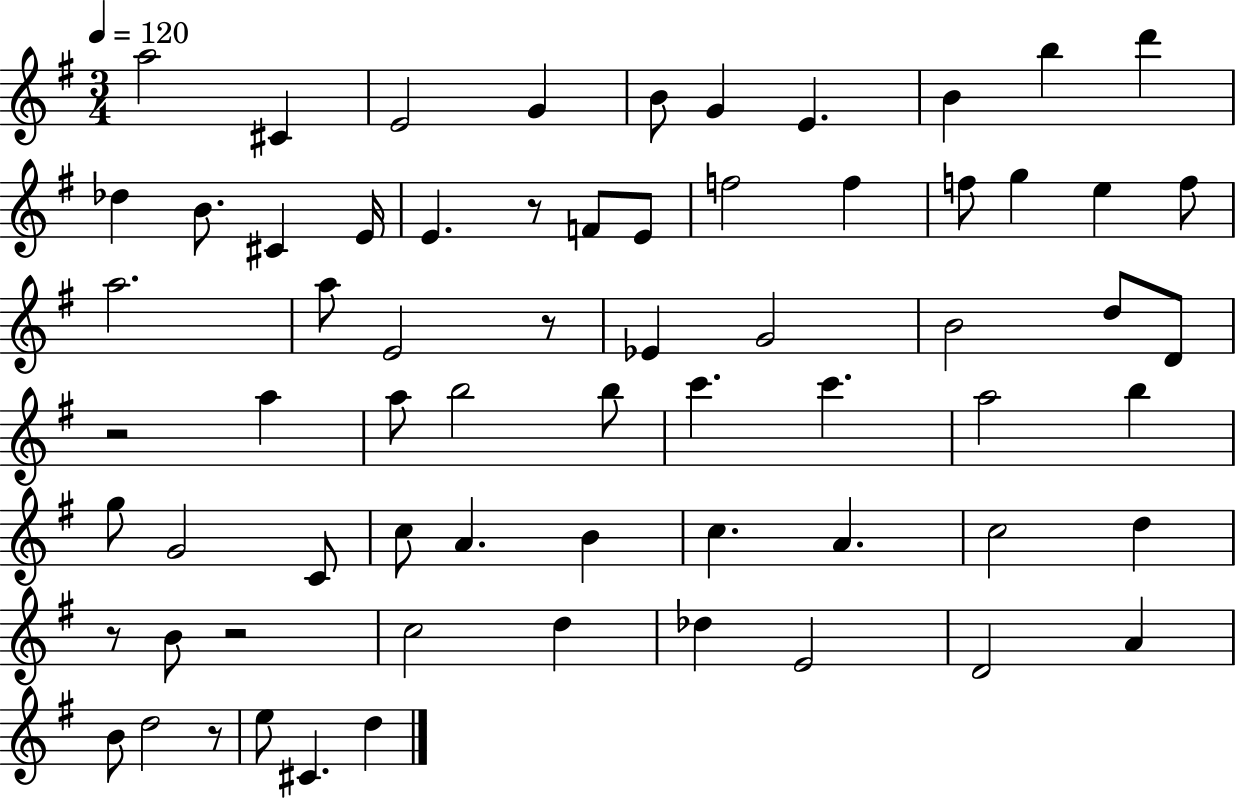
X:1
T:
M:3/4
L:1/8
Q:1/4=120
K:G
a4 ^C2 | E4 G2 | B G2 E3 | B2 b2 d'2 |
_d2 B3/2 ^C2 E/2 | E3 z =F E | =f4 =f2 | =f g2 e2 =f |
a6 | a E4 z | _E2 G4 | B4 d D |
z4 a2 | a b4 b | c'3 c'3 | a4 b2 |
g G4 C | c A3 B2 | c3 A3 | c4 d2 |
z B z4 | c4 d2 | _d2 E4 | D4 A2 |
B d4 z | e ^C3 d2 |]